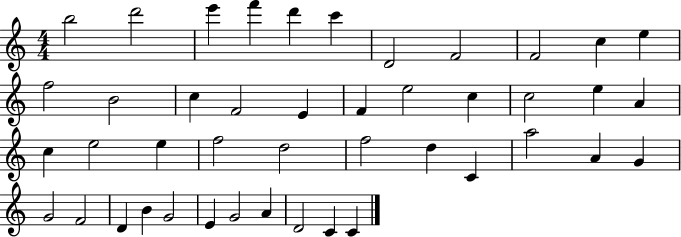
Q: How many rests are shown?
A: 0